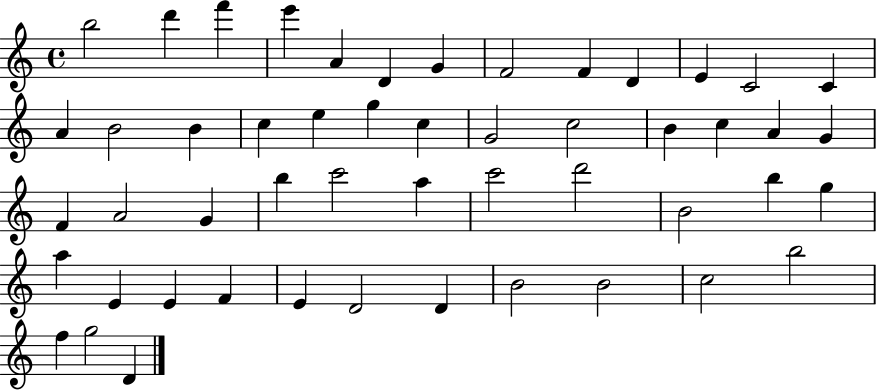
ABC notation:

X:1
T:
M:C
L:1/8
K:C
b4 d'2 f'2 | e'2 A2 D2 G2 | F4 F2 D2 | E2 C4 C2 |
A2 B4 B2 | c2 e2 g2 c2 | G4 c4 | B2 c2 A2 G2 |
F2 A4 G2 | b2 c'4 a2 | c'4 d'4 | B4 b2 g2 |
a2 E2 E2 F2 | E2 D4 D2 | B4 B4 | c4 b4 |
f2 g4 D2 |]